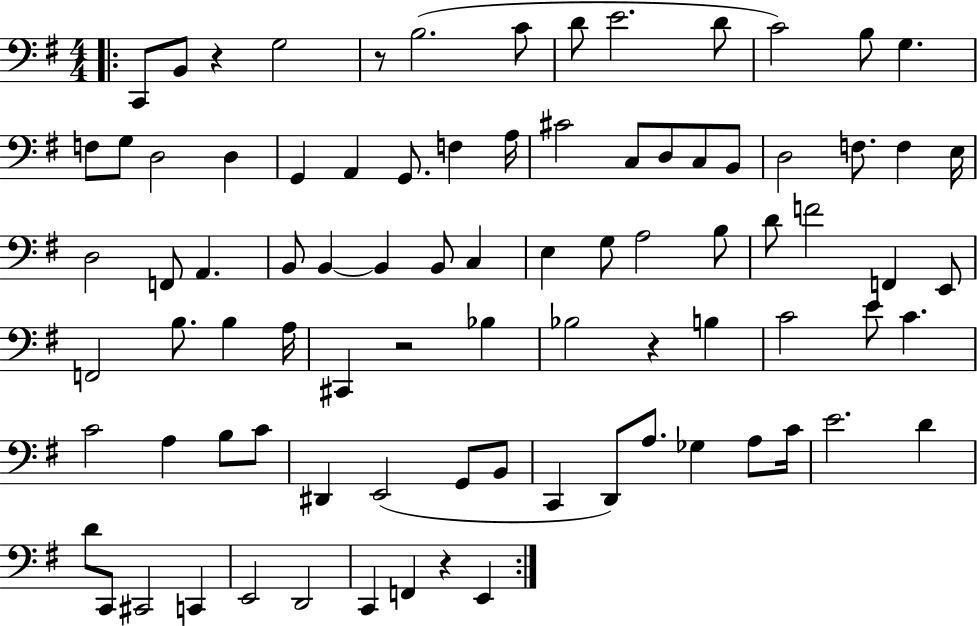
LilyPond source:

{
  \clef bass
  \numericTimeSignature
  \time 4/4
  \key g \major
  \repeat volta 2 { \bar ".|:" c,8 b,8 r4 g2 | r8 b2.( c'8 | d'8 e'2. d'8 | c'2) b8 g4. | \break f8 g8 d2 d4 | g,4 a,4 g,8. f4 a16 | cis'2 c8 d8 c8 b,8 | d2 f8. f4 e16 | \break d2 f,8 a,4. | b,8 b,4~ b,4 b,8 c4 | e4 g8 a2 b8 | d'8 f'2 f,4 e,8 | \break f,2 b8. b4 a16 | cis,4 r2 bes4 | bes2 r4 b4 | c'2 e'8 c'4. | \break c'2 a4 b8 c'8 | dis,4 e,2( g,8 b,8 | c,4 d,8) a8. ges4 a8 c'16 | e'2. d'4 | \break d'8 c,8 cis,2 c,4 | e,2 d,2 | c,4 f,4 r4 e,4 | }
}